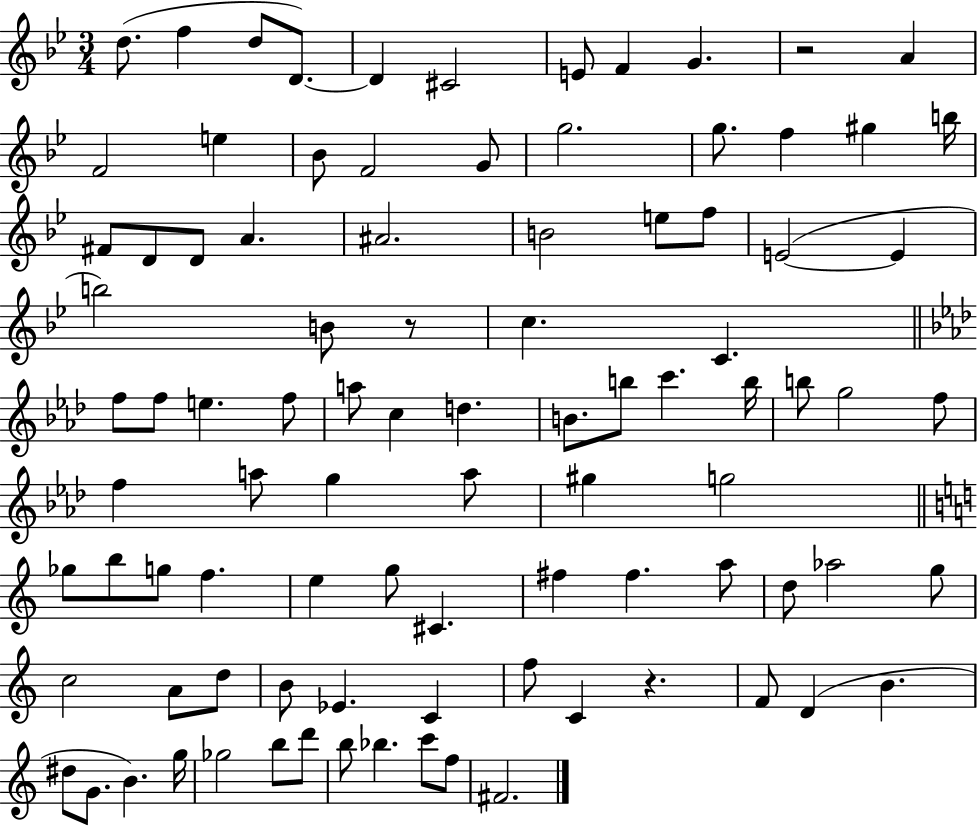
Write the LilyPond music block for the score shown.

{
  \clef treble
  \numericTimeSignature
  \time 3/4
  \key bes \major
  d''8.( f''4 d''8 d'8.~) | d'4 cis'2 | e'8 f'4 g'4. | r2 a'4 | \break f'2 e''4 | bes'8 f'2 g'8 | g''2. | g''8. f''4 gis''4 b''16 | \break fis'8 d'8 d'8 a'4. | ais'2. | b'2 e''8 f''8 | e'2~( e'4 | \break b''2) b'8 r8 | c''4. c'4. | \bar "||" \break \key aes \major f''8 f''8 e''4. f''8 | a''8 c''4 d''4. | b'8. b''8 c'''4. b''16 | b''8 g''2 f''8 | \break f''4 a''8 g''4 a''8 | gis''4 g''2 | \bar "||" \break \key c \major ges''8 b''8 g''8 f''4. | e''4 g''8 cis'4. | fis''4 fis''4. a''8 | d''8 aes''2 g''8 | \break c''2 a'8 d''8 | b'8 ees'4. c'4 | f''8 c'4 r4. | f'8 d'4( b'4. | \break dis''8 g'8. b'4.) g''16 | ges''2 b''8 d'''8 | b''8 bes''4. c'''8 f''8 | fis'2. | \break \bar "|."
}